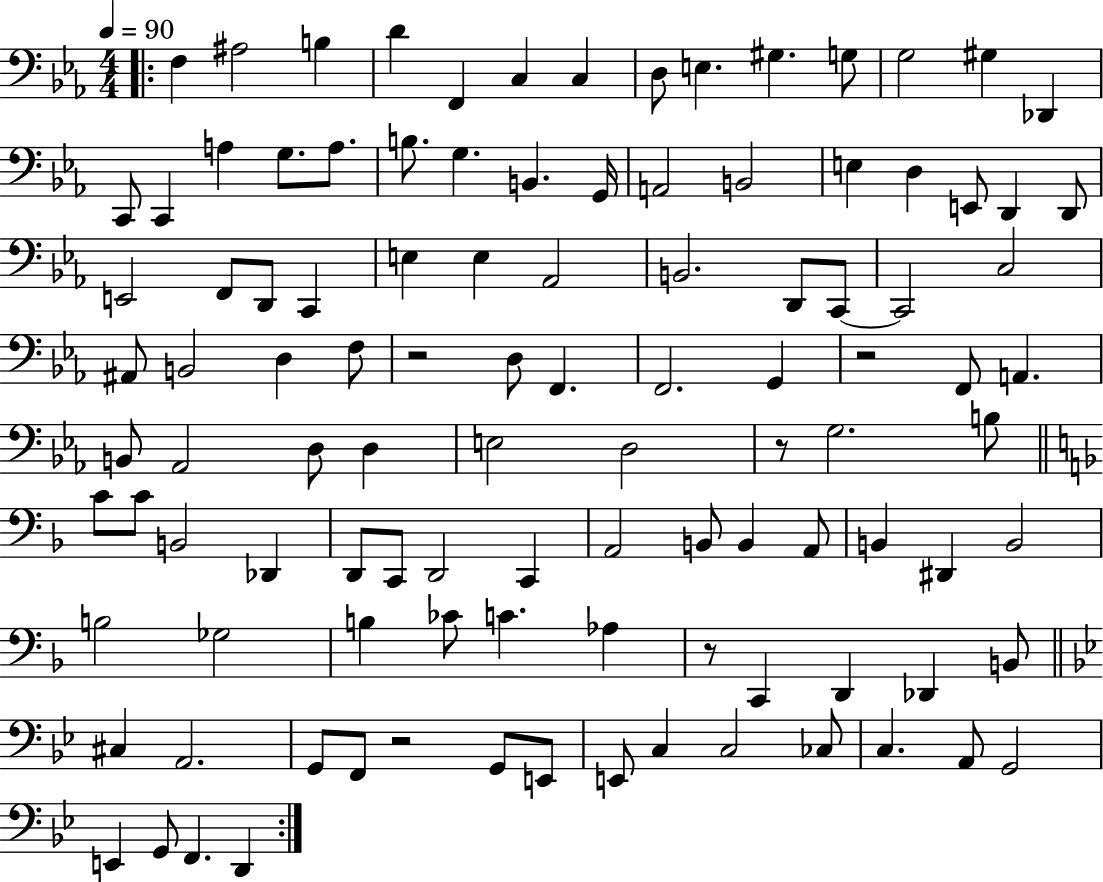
X:1
T:
M:4/4
L:1/8
Q:1/4=90
K:Eb clef=bass
|: F,2 ^A,4 =B,2 | D2 F,,2 C,2 C,2 | D, =E,3 ^G,3 =G, | G,4 ^G,2 _D,,2 |
C,, C,,2 =A,2 G,3/2 =A,3/2 | =B,3/2 G,3 =B,,3 G,,/2 | =A,,4 =B,,4 | =E,2 D,2 =E,, D,,2 D,, |
=E,,4 F,, D,, C,,2 | =E,2 =E,2 A,,4 | =B,,6 D,, C,,- | C,,4 C,4 |
^A,, =B,,4 D,2 F, | z4 D, F,,3 | F,,6 G,,2 | z4 F,, =A,,3 |
=B,, A,,4 D, D,2 | =E,4 D,4 | z G,6 =B, ||
K:F clef=bass
C C =B,,4 _D,,2 | D,, C,, D,,4 C,,2 | A,,4 =B,, =B,,2 A,, | =B,,2 ^D,,2 =B,,4 |
=B,4 _G,4 | =B,2 _C =C3 _A,2 | z C,,2 D,,2 _D,,2 =B,, ||
K:Bb clef=bass
^C,2 A,,6 | G,, F,, z4 G,, =E,, | =E,, C,2 C,4 _C, | C,3 A,, G,,4 |
=E,,2 G,, F,,3 D,,2 :|